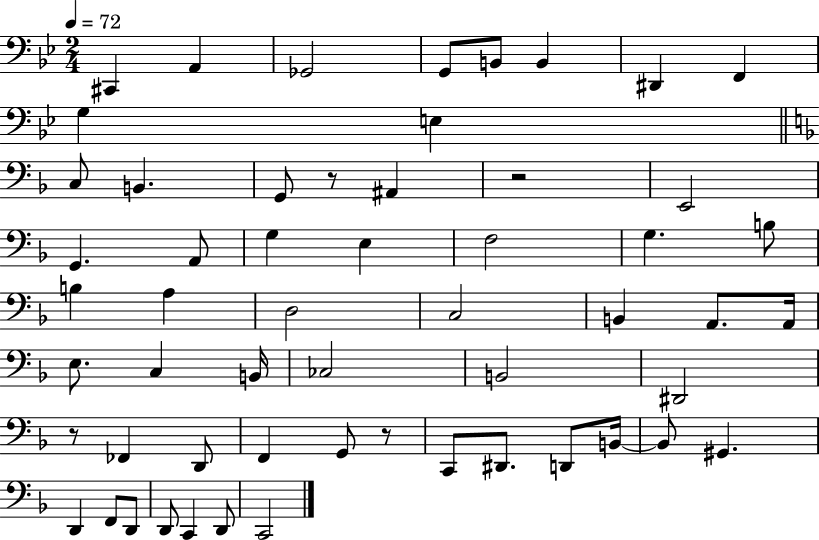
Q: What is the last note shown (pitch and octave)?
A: C2